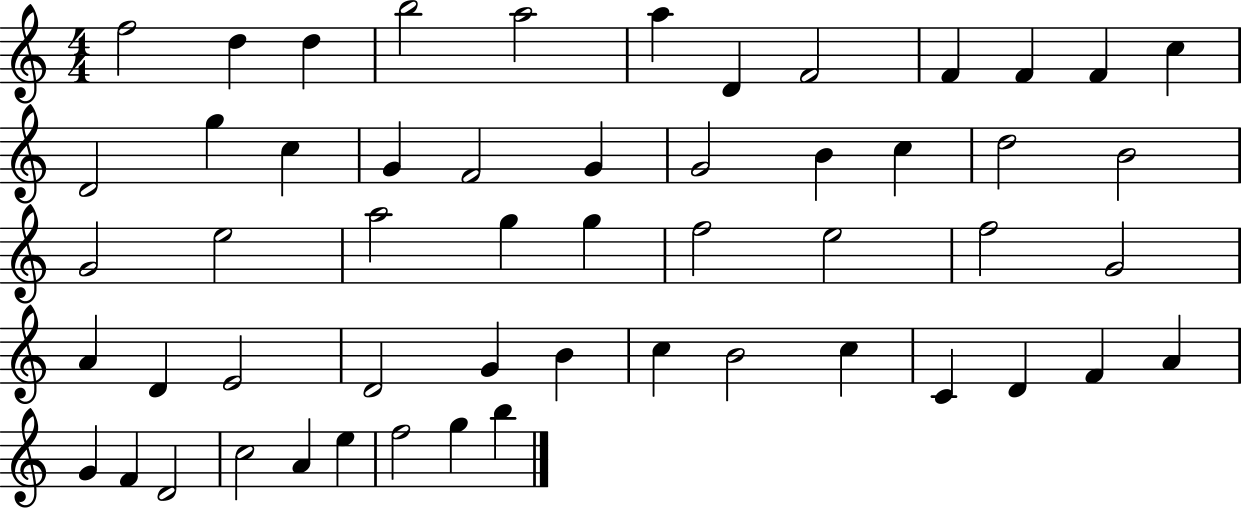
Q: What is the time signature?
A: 4/4